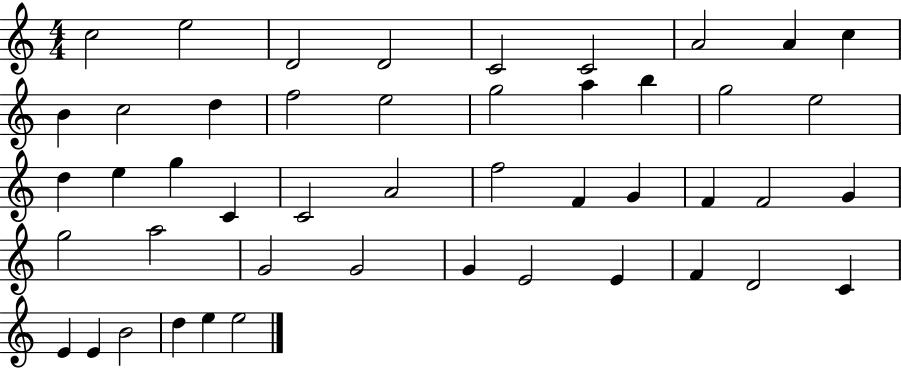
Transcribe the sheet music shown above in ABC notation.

X:1
T:
M:4/4
L:1/8
K:C
c4 e4 | D4 D4 | C4 C4 | A4 A2 c2 |
B2 c4 d2 | f4 e4 | g4 a2 b2 | g4 e4 |
d2 e2 g2 C2 | C4 A4 | f4 F2 G2 | F2 F4 G2 |
g4 a4 | G4 G4 | G2 E4 E2 | F2 D4 C2 |
E2 E2 B4 | d2 e2 e4 |]